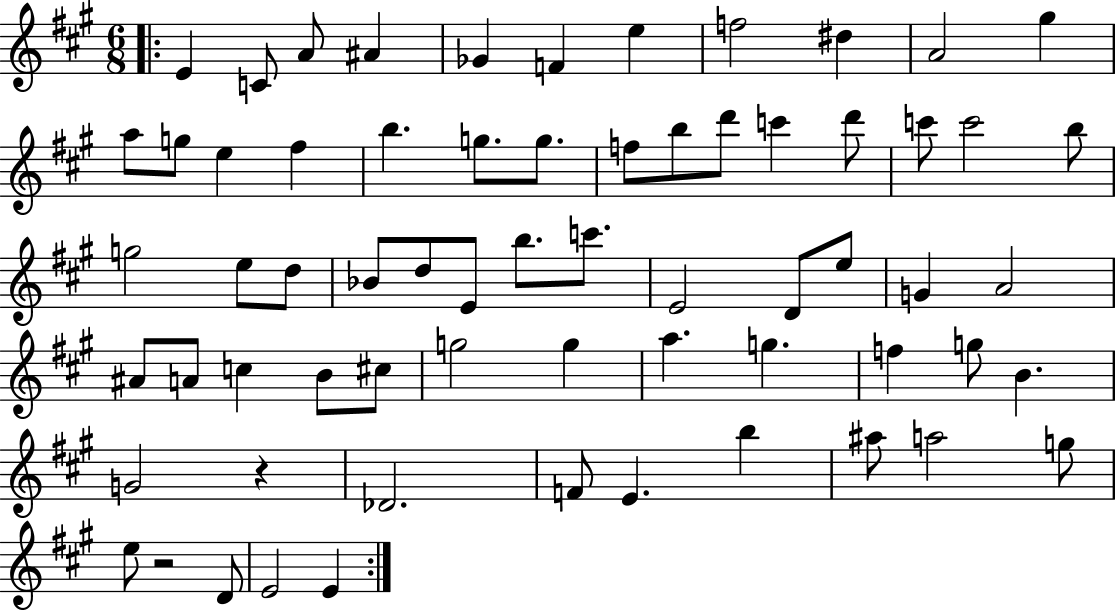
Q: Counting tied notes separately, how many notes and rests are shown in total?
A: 65